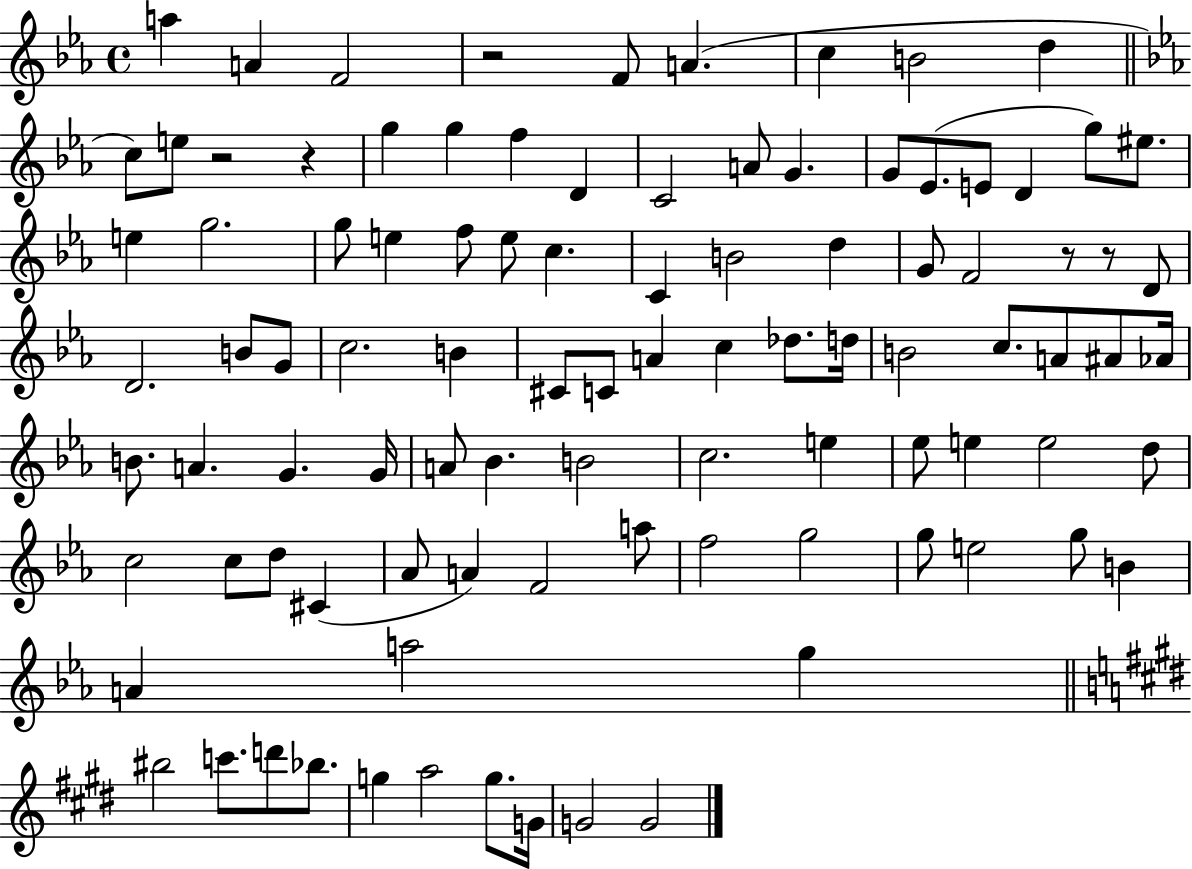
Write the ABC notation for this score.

X:1
T:
M:C
L:1/8
K:Eb
=a2 =A2 F4 | z4 F (=A3 | c2 =B4 d2 ||
K:Eb
c) =e z4 z2 | g2 g2 f2 D2 | C4 =A G3 | G (E3/2 =E D2 g) ^e3/2 |
=e2 g6 | g =e2 f =e c3 | C2 =B4 d2 | G F4 z z D |
D6 =B G | c6 =B2 | ^C =C =A2 =c2 _d3/2 =d/2 | =B4 c3/2 =A ^A _A/2 |
=B3/2 =A3 G3 G/2 | =A B3 =B4 | c6 =e2 | e =e2 =e4 d |
c4 c d (^C2 | A =A2) F4 =a | f4 g4 | g =e4 g =B2 |
=A2 =a4 g2 ||
K:E
^b4 =c'3/2 =d' _b3/2 | =g2 a4 =g3/2 =G/2 | =G4 =G4 |]